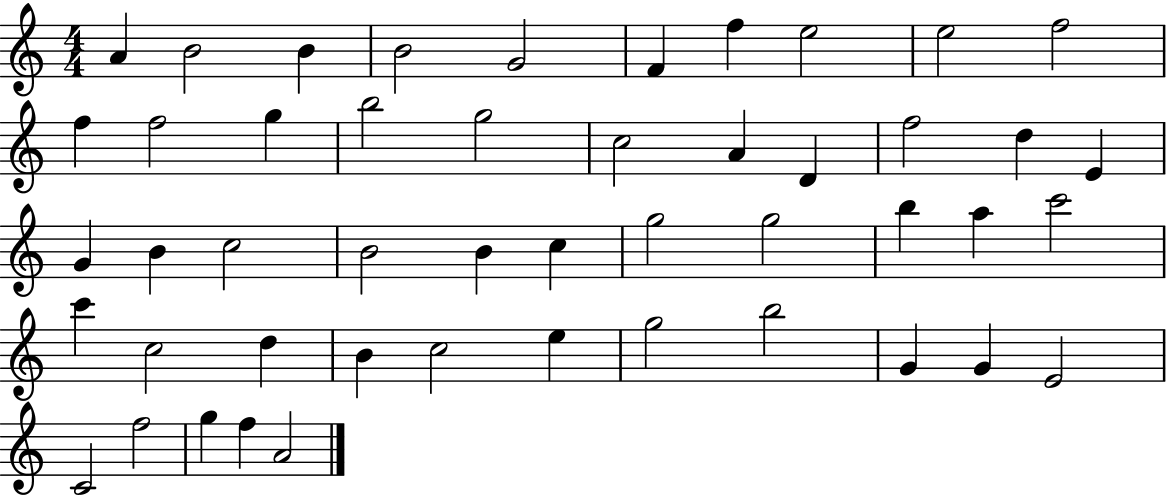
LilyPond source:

{
  \clef treble
  \numericTimeSignature
  \time 4/4
  \key c \major
  a'4 b'2 b'4 | b'2 g'2 | f'4 f''4 e''2 | e''2 f''2 | \break f''4 f''2 g''4 | b''2 g''2 | c''2 a'4 d'4 | f''2 d''4 e'4 | \break g'4 b'4 c''2 | b'2 b'4 c''4 | g''2 g''2 | b''4 a''4 c'''2 | \break c'''4 c''2 d''4 | b'4 c''2 e''4 | g''2 b''2 | g'4 g'4 e'2 | \break c'2 f''2 | g''4 f''4 a'2 | \bar "|."
}